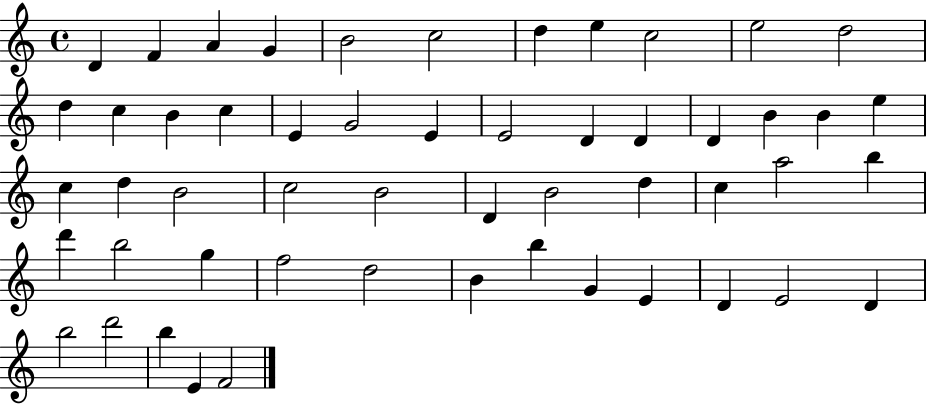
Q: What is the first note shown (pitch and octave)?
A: D4